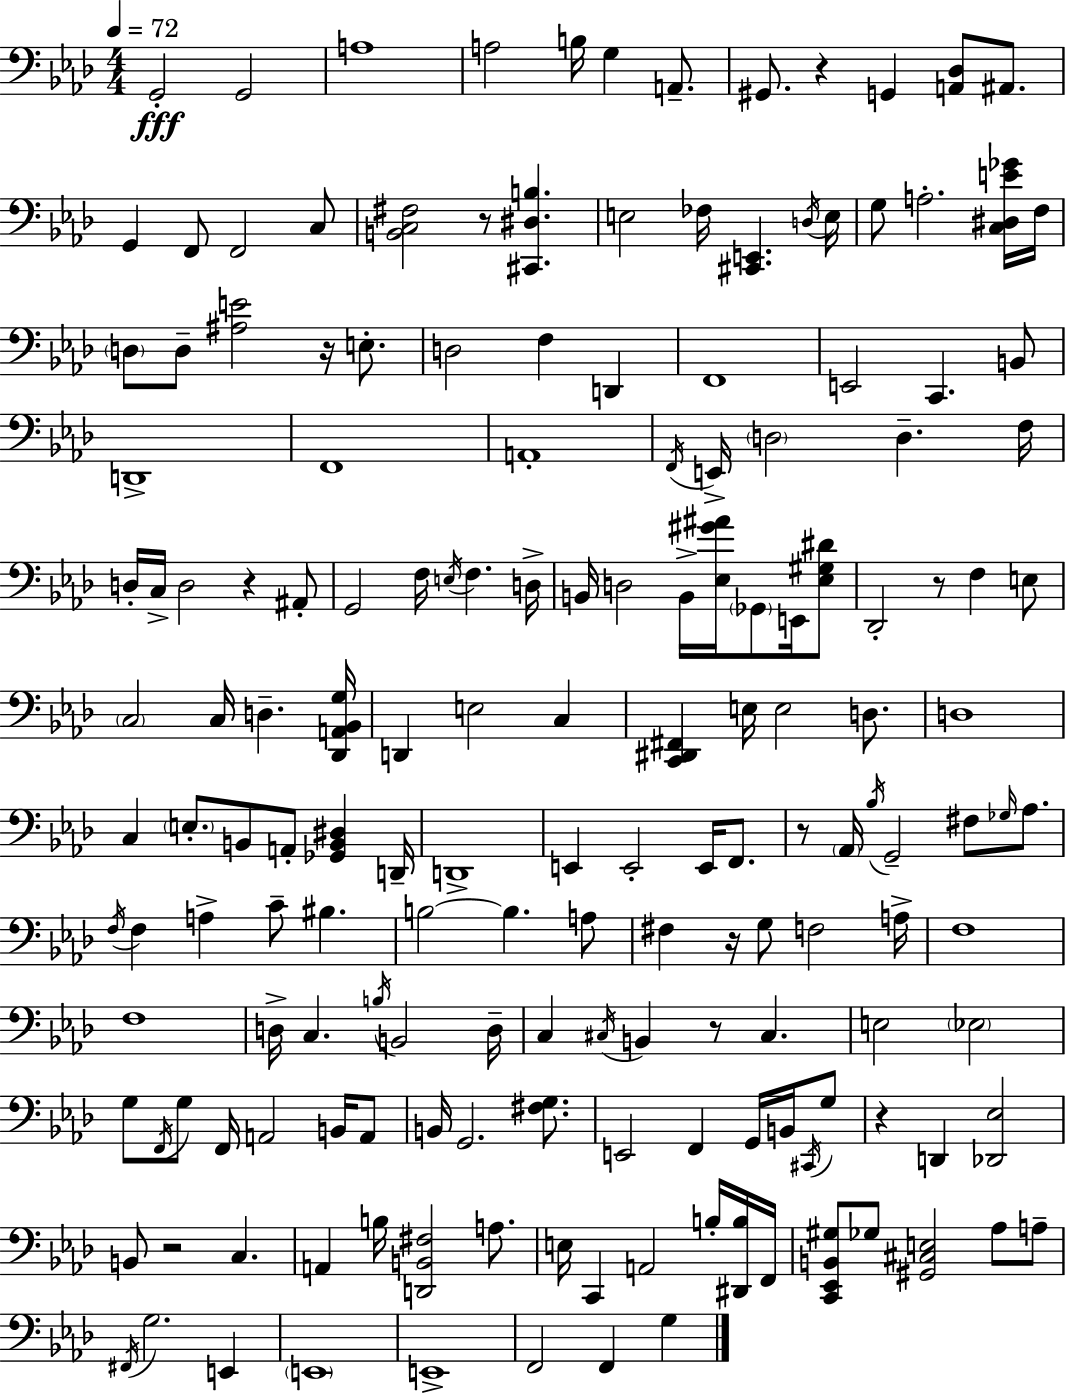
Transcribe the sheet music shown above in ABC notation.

X:1
T:
M:4/4
L:1/8
Q:1/4=72
K:Fm clef=bass
!fff!.G,,4 G,,4 | =A,8 | =A,4 =B,/2 G,2 !tenuto!=A,,3/2 | ^G,,3/2 z2 =G,,2 [=A,,D,] ^A,,3/2 |
G,,2 F,, F,,4 C, | [=B,,C,^F,]4 z [^C,,^D,=B,]3 | =E,4 _F,/2 [^C,,=E,,]3 {/=D,/2} =E,/2 | G, .=A,6 [C,^D,=E_G]/2 F,/2 |
=D, !tenuto!=D, [^A,=E]4 z/2 .=E,3/2 | =D,4 F,2 =D,,2 | F,,8 | =E,,4 C,,3 =B,, |
!accent!=D,,8 | F,,8 | .=A,,8 | {/F,,/2} !accent!=E,,/2 =D,4 !tenuto!=D,3 F,/2 |
.=D,/2 !accent!C,/2 =D,4 z2 .^A,, | G,,4 F,/2 {/=E,/2} F,3 !accent!=D,/2 | =B,,/2 =D,4 !accent!=B,,/2 [E,^G^A]/2 _G,, =E,,/2 [_E,^G,^D] | .D,,4 z F,2 =E, |
C,4 C,/2 !tenuto!=D,3 [_D,,=A,,B,,G,]/2 | =D,,2 =E,4 C,2 | [C,,^D,,^F,,]2 =E,/2 =E,4 =D,3/2 | =D,8 |
C,2 .=E,3/2 =B,, .=A,, [_G,,=B,,^D,]2 !tenuto!=D,,/2 | !accent!=D,,8 | =E,,2 .=E,,4 =E,,/2 F,,3/2 | z A,,/2 {/B,/2} !tenuto!G,,4 ^F, {_G,/2} A,3/2 |
{/F,/2} F,2 !accent!=A,2 !tenuto!C ^B,3 | =B,4- =B,3 =A, | ^F,2 z/2 G, =F,4 !accent!=A,/2 | F,8 |
F,8 | !accent!=D,/2 C,3 {/=B,/2} =B,,4 !tenuto!=D,/2 | C,2 {/^C,/2} =B,,2 z ^C,3 | =E,4 _E,4 |
G, {/F,,/2} G, F,,/2 =A,,4 =B,,/2 =A,, | =B,,/2 G,,6 [^F,G,]3/2 | =E,,4 F,,2 G,,/2 =B,,/2 {/^C,,/2} G, | z2 =D,,2 [_D,,E,]4 |
=B,, z4 C,3 | =A,,2 =B,/2 [=D,,=B,,^F,]4 =A,3/2 | =E,/2 C,,2 =A,,4 .=B,/2 [^D,,=B,]/2 F,,/2 | [C,,E,,=B,,^G,] _G, [^G,,^C,=E,]4 A, !tenuto!=A, |
{/^F,,/2} G,6 =E,,2 | =E,,8 | !accent!=E,,8 | F,,4 F,,2 G,2 |]